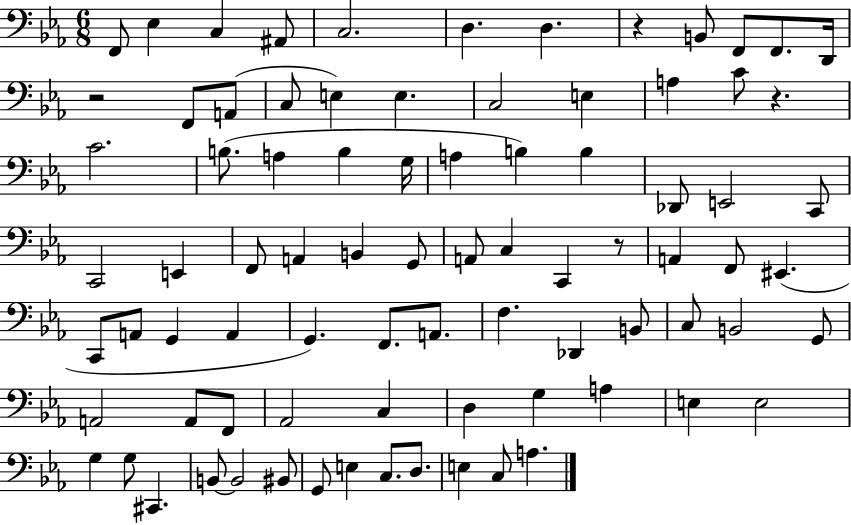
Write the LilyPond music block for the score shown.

{
  \clef bass
  \numericTimeSignature
  \time 6/8
  \key ees \major
  f,8 ees4 c4 ais,8 | c2. | d4. d4. | r4 b,8 f,8 f,8. d,16 | \break r2 f,8 a,8( | c8 e4) e4. | c2 e4 | a4 c'8 r4. | \break c'2. | b8.( a4 b4 g16 | a4 b4) b4 | des,8 e,2 c,8 | \break c,2 e,4 | f,8 a,4 b,4 g,8 | a,8 c4 c,4 r8 | a,4 f,8 eis,4.( | \break c,8 a,8 g,4 a,4 | g,4.) f,8. a,8. | f4. des,4 b,8 | c8 b,2 g,8 | \break a,2 a,8 f,8 | aes,2 c4 | d4 g4 a4 | e4 e2 | \break g4 g8 cis,4. | b,8~ b,2 bis,8 | g,8 e4 c8. d8. | e4 c8 a4. | \break \bar "|."
}